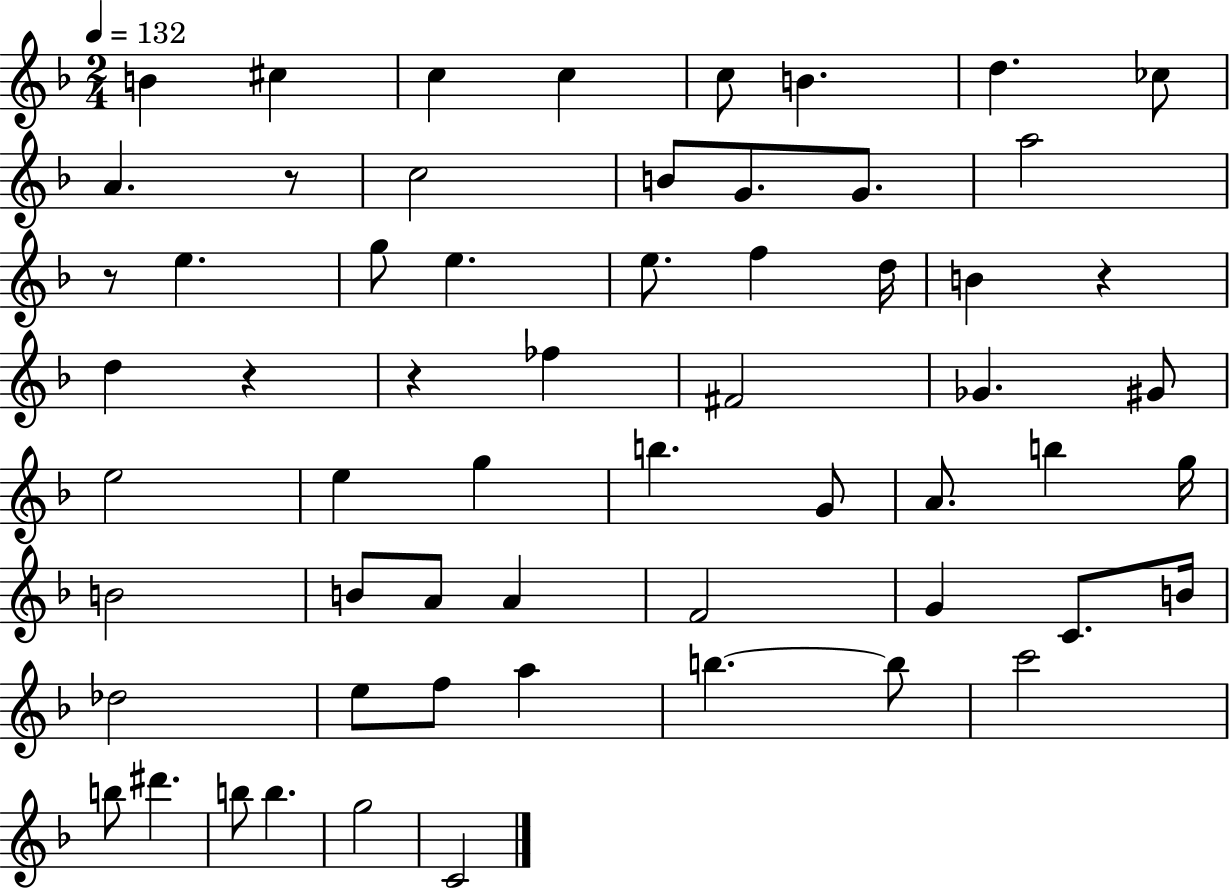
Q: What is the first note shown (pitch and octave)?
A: B4